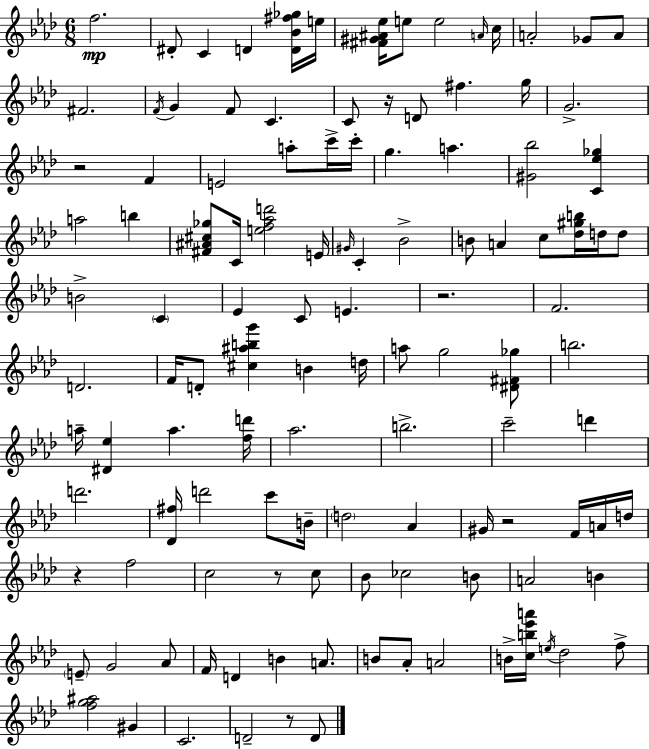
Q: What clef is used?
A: treble